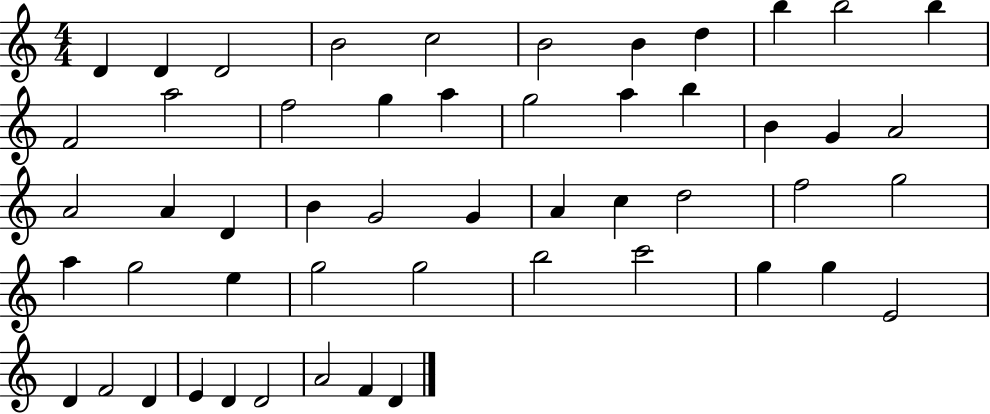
{
  \clef treble
  \numericTimeSignature
  \time 4/4
  \key c \major
  d'4 d'4 d'2 | b'2 c''2 | b'2 b'4 d''4 | b''4 b''2 b''4 | \break f'2 a''2 | f''2 g''4 a''4 | g''2 a''4 b''4 | b'4 g'4 a'2 | \break a'2 a'4 d'4 | b'4 g'2 g'4 | a'4 c''4 d''2 | f''2 g''2 | \break a''4 g''2 e''4 | g''2 g''2 | b''2 c'''2 | g''4 g''4 e'2 | \break d'4 f'2 d'4 | e'4 d'4 d'2 | a'2 f'4 d'4 | \bar "|."
}